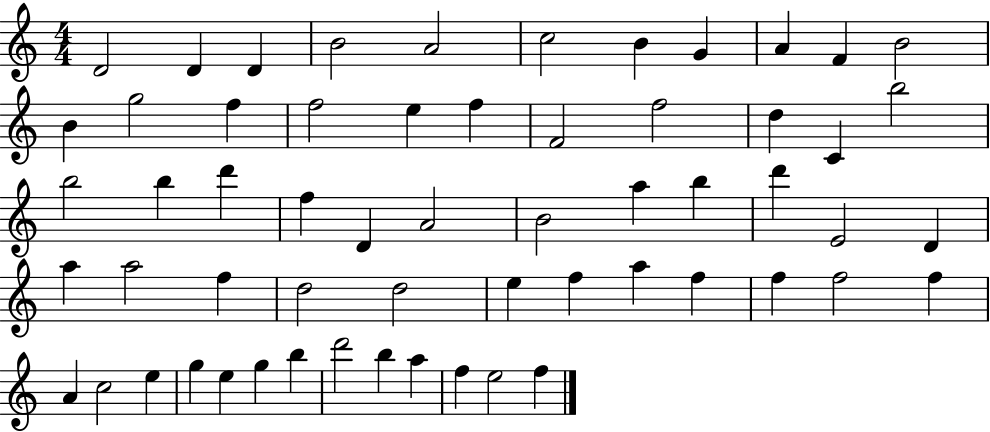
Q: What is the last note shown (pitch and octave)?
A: F5